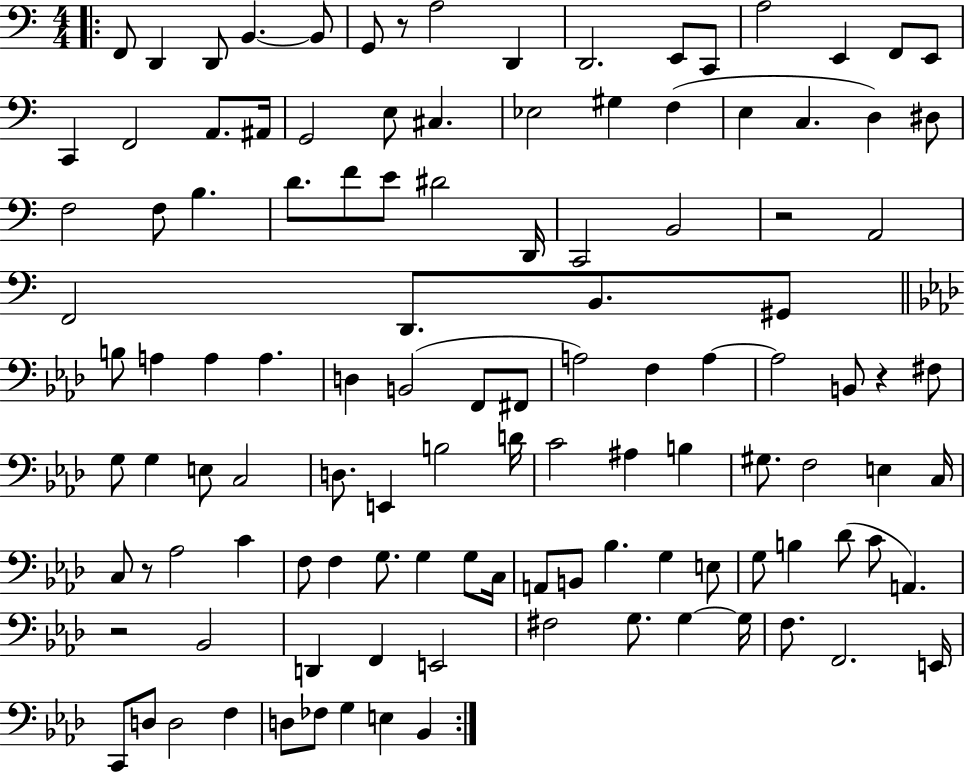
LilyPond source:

{
  \clef bass
  \numericTimeSignature
  \time 4/4
  \key c \major
  \repeat volta 2 { \bar ".|:" f,8 d,4 d,8 b,4.~ b,8 | g,8 r8 a2 d,4 | d,2. e,8 c,8 | a2 e,4 f,8 e,8 | \break c,4 f,2 a,8. ais,16 | g,2 e8 cis4. | ees2 gis4 f4( | e4 c4. d4) dis8 | \break f2 f8 b4. | d'8. f'8 e'8 dis'2 d,16 | c,2 b,2 | r2 a,2 | \break f,2 d,8. b,8. gis,8 | \bar "||" \break \key aes \major b8 a4 a4 a4. | d4 b,2( f,8 fis,8 | a2) f4 a4~ | a2 b,8 r4 fis8 | \break g8 g4 e8 c2 | d8. e,4 b2 d'16 | c'2 ais4 b4 | gis8. f2 e4 c16 | \break c8 r8 aes2 c'4 | f8 f4 g8. g4 g8 c16 | a,8 b,8 bes4. g4 e8 | g8 b4 des'8( c'8 a,4.) | \break r2 bes,2 | d,4 f,4 e,2 | fis2 g8. g4~ g16 | f8. f,2. e,16 | \break c,8 d8 d2 f4 | d8 fes8 g4 e4 bes,4 | }
}